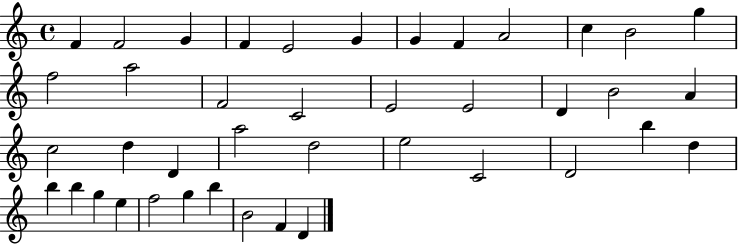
{
  \clef treble
  \time 4/4
  \defaultTimeSignature
  \key c \major
  f'4 f'2 g'4 | f'4 e'2 g'4 | g'4 f'4 a'2 | c''4 b'2 g''4 | \break f''2 a''2 | f'2 c'2 | e'2 e'2 | d'4 b'2 a'4 | \break c''2 d''4 d'4 | a''2 d''2 | e''2 c'2 | d'2 b''4 d''4 | \break b''4 b''4 g''4 e''4 | f''2 g''4 b''4 | b'2 f'4 d'4 | \bar "|."
}